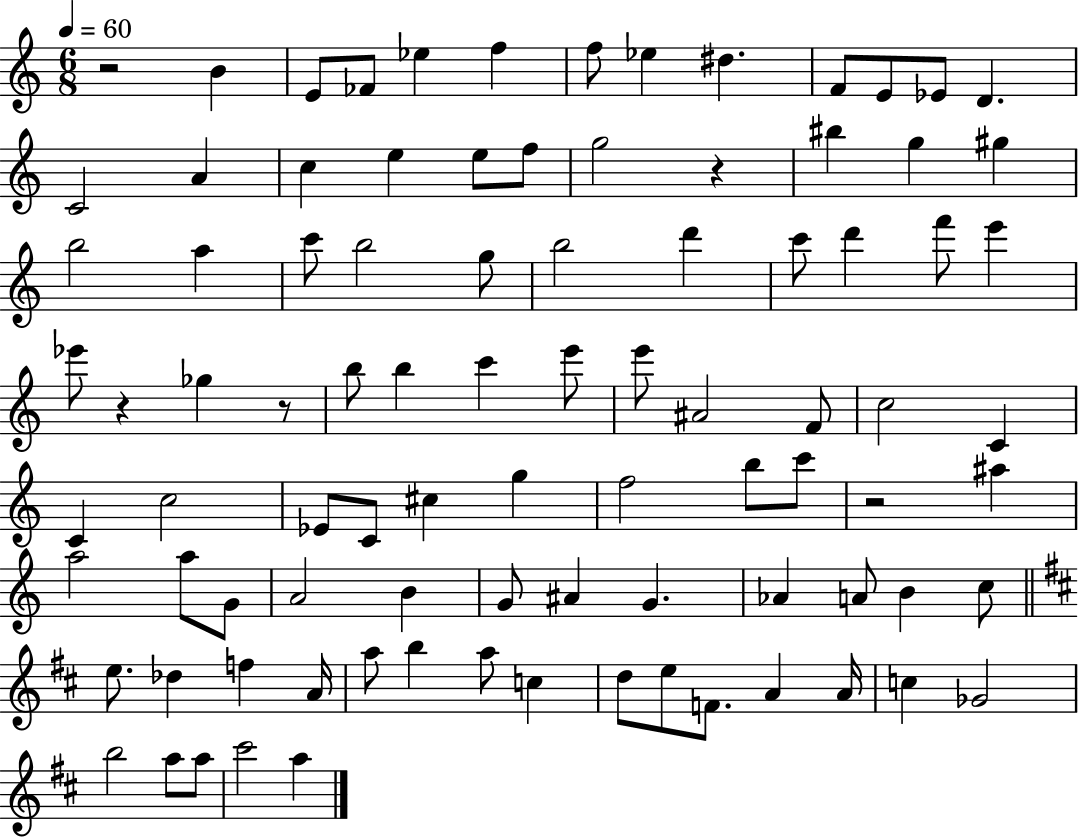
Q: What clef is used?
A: treble